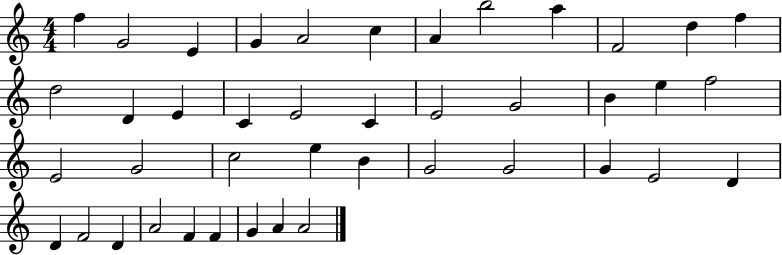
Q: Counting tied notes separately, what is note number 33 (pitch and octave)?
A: D4